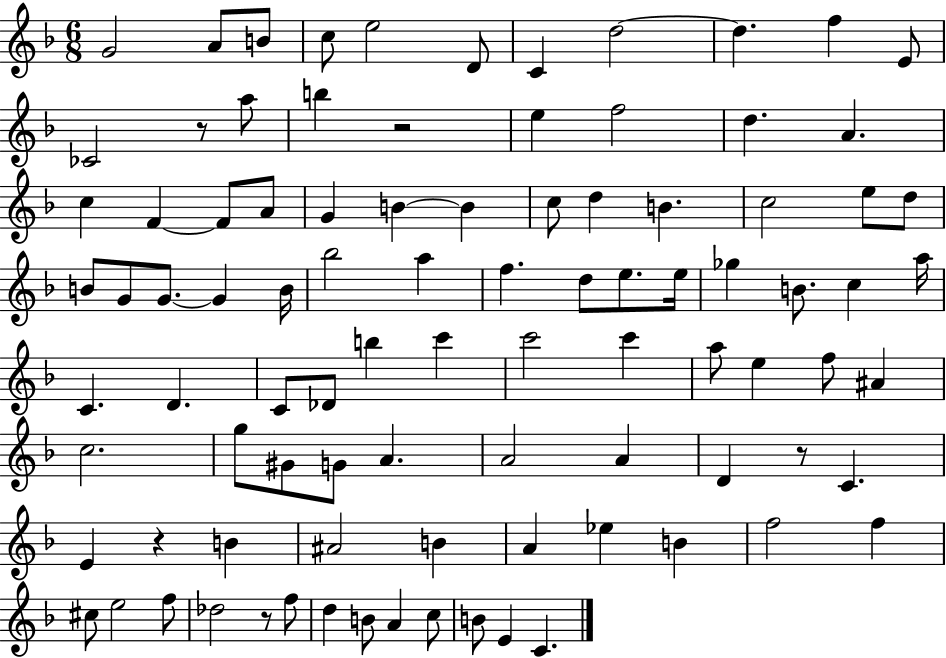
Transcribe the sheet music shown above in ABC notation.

X:1
T:
M:6/8
L:1/8
K:F
G4 A =B | c e4 D | C2 d4- | d3 f2 E |
_C4 z a | =b2 z4 | e2 f4 | d3 A3 |
c2 F2- F A | G2 =B2- =B2 | c d2 =B3 | c4 e d |
=B G G3/2- G2 =B/2 | b4 a2 | f3 d e3/2 e/2 | _g2 =B3/2 c2 a/2 |
C3 D3 | C _D =b2 c'2 | c'4 c'2 | a e2 f ^A2 |
c6 | g ^G =G A3 | A4 A2 | D2 z C3 |
E2 z2 =B2 | ^A4 =B2 | A2 _e2 =B2 | f4 f2 |
^c e4 f | _d4 z f | d2 =B A2 c | =B E2 C3 |]